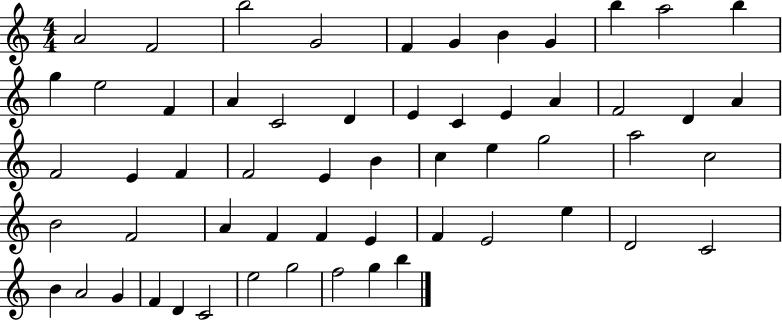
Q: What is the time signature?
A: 4/4